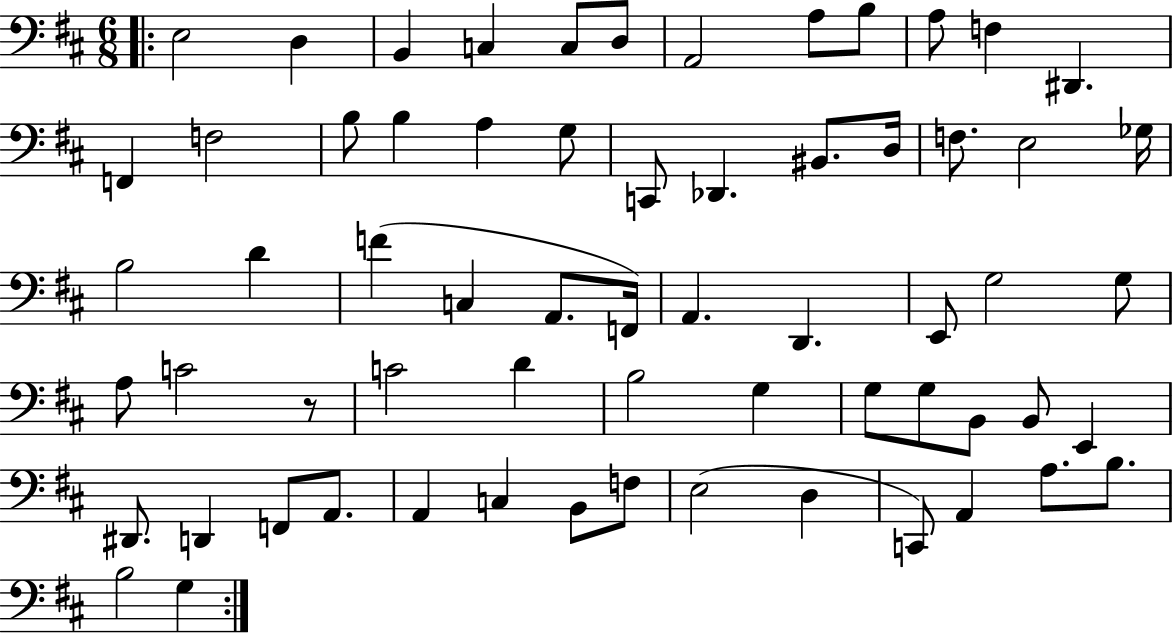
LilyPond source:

{
  \clef bass
  \numericTimeSignature
  \time 6/8
  \key d \major
  \repeat volta 2 { \bar ".|:" e2 d4 | b,4 c4 c8 d8 | a,2 a8 b8 | a8 f4 dis,4. | \break f,4 f2 | b8 b4 a4 g8 | c,8 des,4. bis,8. d16 | f8. e2 ges16 | \break b2 d'4 | f'4( c4 a,8. f,16) | a,4. d,4. | e,8 g2 g8 | \break a8 c'2 r8 | c'2 d'4 | b2 g4 | g8 g8 b,8 b,8 e,4 | \break dis,8. d,4 f,8 a,8. | a,4 c4 b,8 f8 | e2( d4 | c,8) a,4 a8. b8. | \break b2 g4 | }
}